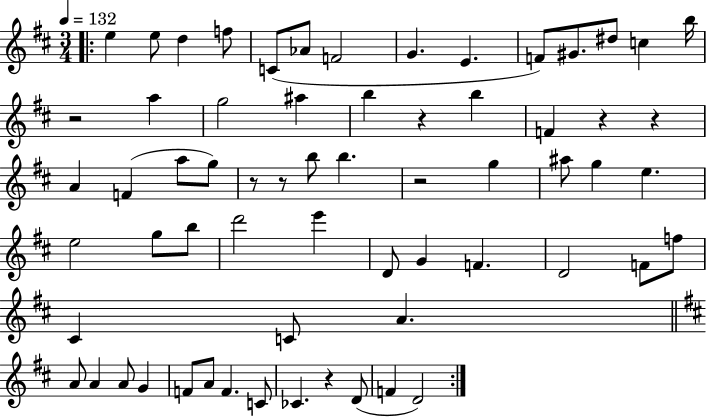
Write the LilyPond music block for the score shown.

{
  \clef treble
  \numericTimeSignature
  \time 3/4
  \key d \major
  \tempo 4 = 132
  \repeat volta 2 { \bar ".|:" e''4 e''8 d''4 f''8 | c'8( aes'8 f'2 | g'4. e'4. | f'8) gis'8. dis''8 c''4 b''16 | \break r2 a''4 | g''2 ais''4 | b''4 r4 b''4 | f'4 r4 r4 | \break a'4 f'4( a''8 g''8) | r8 r8 b''8 b''4. | r2 g''4 | ais''8 g''4 e''4. | \break e''2 g''8 b''8 | d'''2 e'''4 | d'8 g'4 f'4. | d'2 f'8 f''8 | \break cis'4 c'8 a'4. | \bar "||" \break \key b \minor a'8 a'4 a'8 g'4 | f'8 a'8 f'4. c'8 | ces'4. r4 d'8( | f'4 d'2) | \break }
}